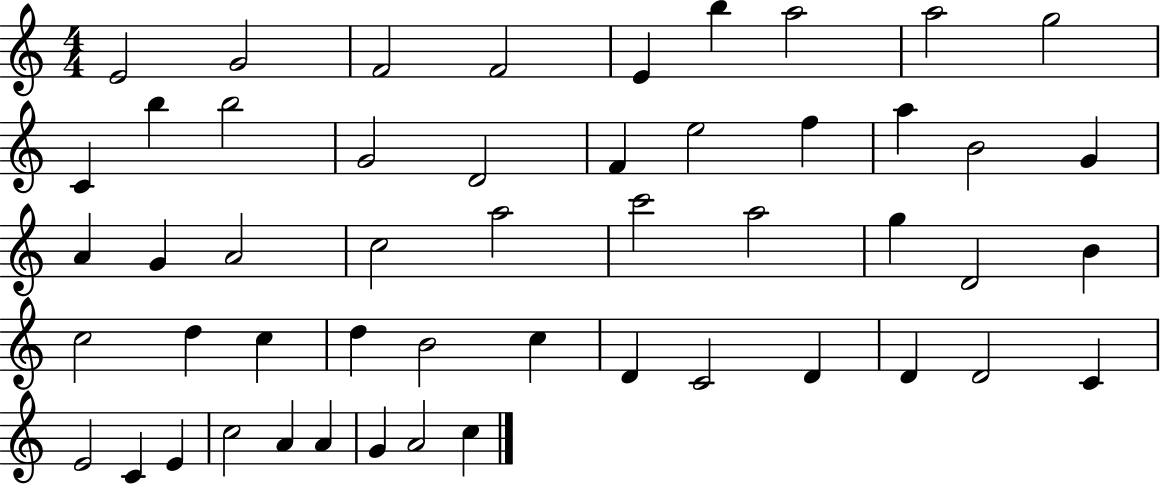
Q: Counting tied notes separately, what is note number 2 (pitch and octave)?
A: G4